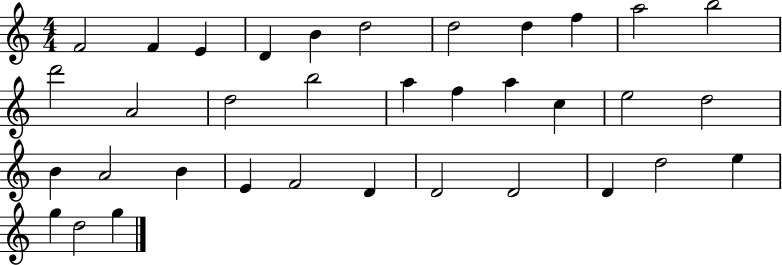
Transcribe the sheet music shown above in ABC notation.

X:1
T:
M:4/4
L:1/8
K:C
F4 F2 E2 | D2 B2 d4 | d4 d2 f2 | a4 b4 |
d'4 A4 | d4 b4 | a2 f2 a2 c2 | e4 d4 |
B2 A4 B2 | E2 F4 D2 | D4 D4 | D2 d4 e2 |
g2 d4 g2 |]